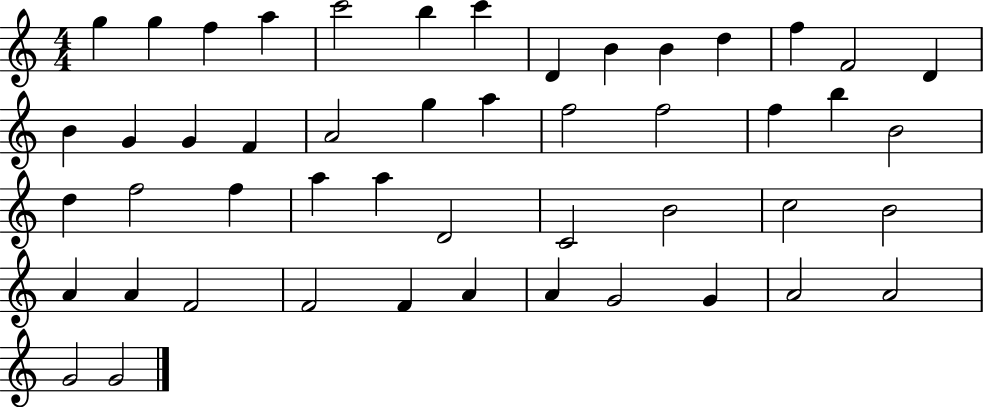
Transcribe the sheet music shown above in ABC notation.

X:1
T:
M:4/4
L:1/8
K:C
g2 g2 f2 a2 | c'4 b2 c'2 | D2 B2 B2 d2 | f2 F4 D2 |
B2 G2 G2 F2 | A4 g2 a2 | f4 f4 | f2 b2 B4 |
d2 f4 f2 | a2 a2 D4 | C4 B4 | c4 B4 |
A2 A2 F4 | F4 F2 A2 | A2 G4 G2 | A4 A4 |
G4 G4 |]